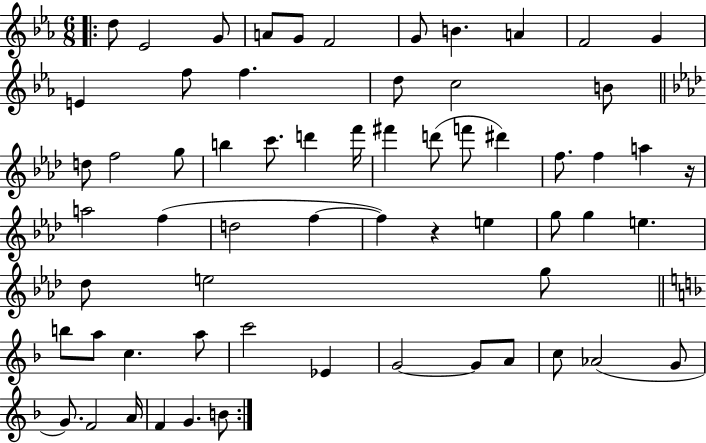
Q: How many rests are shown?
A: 2